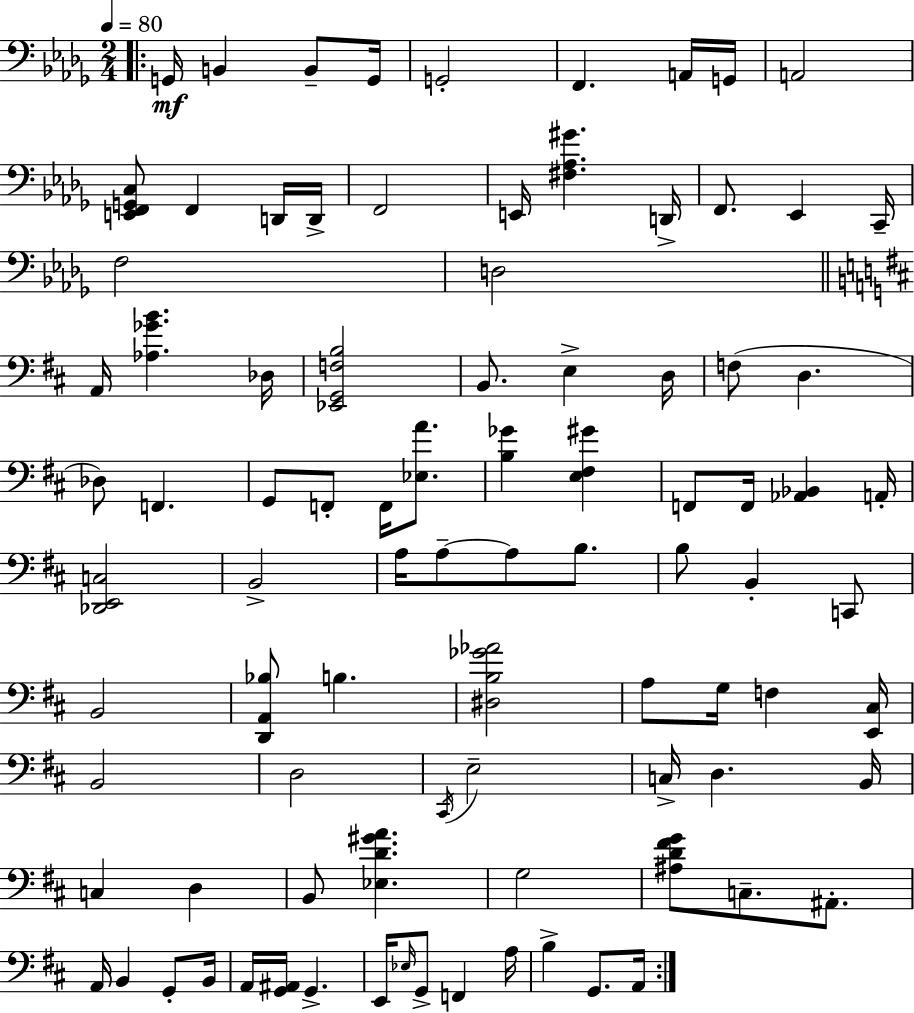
G2/s B2/q B2/e G2/s G2/h F2/q. A2/s G2/s A2/h [E2,F2,G2,C3]/e F2/q D2/s D2/s F2/h E2/s [F#3,Ab3,G#4]/q. D2/s F2/e. Eb2/q C2/s F3/h D3/h A2/s [Ab3,Gb4,B4]/q. Db3/s [Eb2,G2,F3,B3]/h B2/e. E3/q D3/s F3/e D3/q. Db3/e F2/q. G2/e F2/e F2/s [Eb3,A4]/e. [B3,Gb4]/q [E3,F#3,G#4]/q F2/e F2/s [Ab2,Bb2]/q A2/s [Db2,E2,C3]/h B2/h A3/s A3/e A3/e B3/e. B3/e B2/q C2/e B2/h [D2,A2,Bb3]/e B3/q. [D#3,B3,Gb4,Ab4]/h A3/e G3/s F3/q [E2,C#3]/s B2/h D3/h {C#2/s} E3/h C3/s D3/q. B2/s C3/q D3/q B2/e [Eb3,D4,G#4,A4]/q. G3/h [A#3,D4,F#4,G4]/e C3/e. A#2/e. A2/s B2/q G2/e B2/s A2/s [G2,A#2]/s G2/q. E2/s {Eb3/s} G2/e F2/q A3/s B3/q G2/e. A2/s